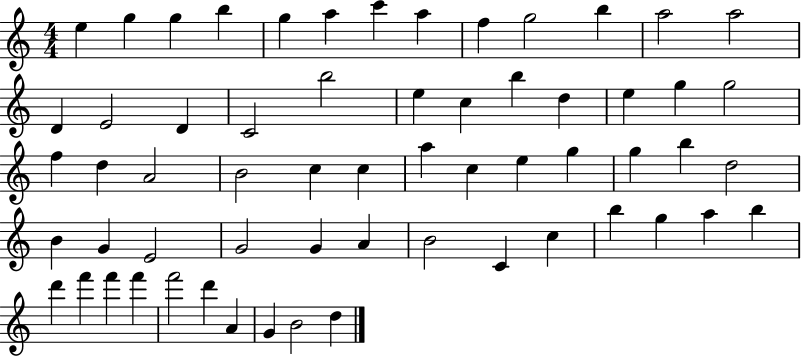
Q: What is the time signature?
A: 4/4